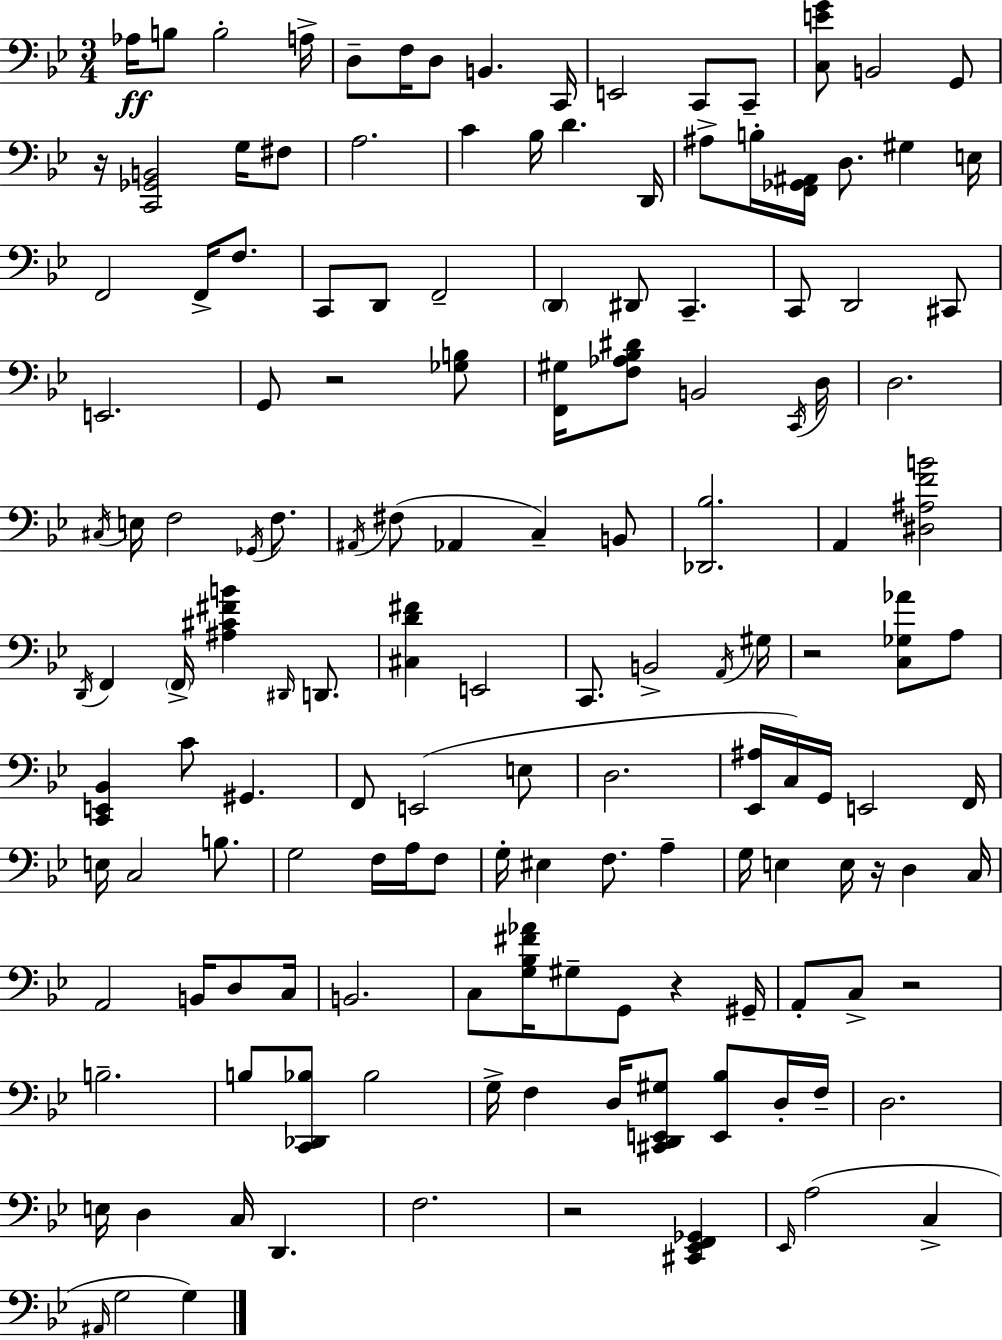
X:1
T:
M:3/4
L:1/8
K:Bb clef=bass
!ff!_A,/2 =B, .=B,4 !accent!=A,/2 | !tenuto!D, F,/2 D, =B,,3 C,,/2 | =E,,4 C,, !tenuto!C,, | [C,=EG] =B,,4 G,, |
z/2 [C,,_G,,=B,,]4 =G,/2 ^F, | A,6 | C2 B,/2 D3 D,,/2 | !accent!^A, .=B,/2 [F,,_G,,^A,,]/2 D,3/2 ^G,2 =E,/2 |
F,,4 !accent!F,,/2 F,3/2 | C,, D,, !tenuto!F,,4 | D,,2 ^D,, !tenuto!C,,3 | C,, D,,4 ^C,, |
=E,,6 | G,, z4 [_G,=B,] | [F,,^G,]/2 [F,_A,B,^D] =B,,4 {/C,,/2} =D,/2 | D,6 |
{/^C,/2} =E,/2 F,4 {/_G,,/2} F,3/2 | {/^A,,/2} (^F, _A,,2 !tenuto!C,2) =B,, | [_D,,B,]6 | A,,2 [^D,^A,F=B]4 |
{/D,,/2} F,,2 !accent!F,,/2 [^A,^C^F=B]2 {^D,,/2} =D,,3/2 | [^C,D^F]2 =E,,4 | C,,3/2 !accent!=B,,4 {/A,,/2} ^G,/2 | z4 [C,_G,_A] =A, |
[C,,=E,,B,,]2 C ^G,,3 | F,, (=E,,4 =E, | D,6 | [E,,^A,]/2 C,/2) G,,/2 =E,,4 F,,/2 |
=E,/2 C,4 =B,3/2 | G,4 F,/2 A,/2 F, | .G,/2 ^E,2 F,3/2 !tenuto!A,2 | G,/2 =E,2 =E,/2 z/2 D,2 C,/2 |
A,,4 =B,,/2 D, C,/2 | =B,,6 | C, [G,B,^F_A]/2 !tenuto!^G, =G,, z2 !tenuto!^G,,/2 | .A,, !accent!C, z4 |
!tenuto!=B,6 | =B, [C,,_D,,_B,] _B,4 | !accent!G,/2 F,2 D,/2 [^C,,D,,=E,,^G,] [=E,,B,] .D,/2 !tenuto!F,/2 | D,6 |
=E,/2 D,2 C,/2 D,,3 | F,6 | z4 [^C,,E,,F,,_G,,]2 | {E,,/2} (A,4 !accent!C,2 |
{^A,,/2} G,4 G,2) |]